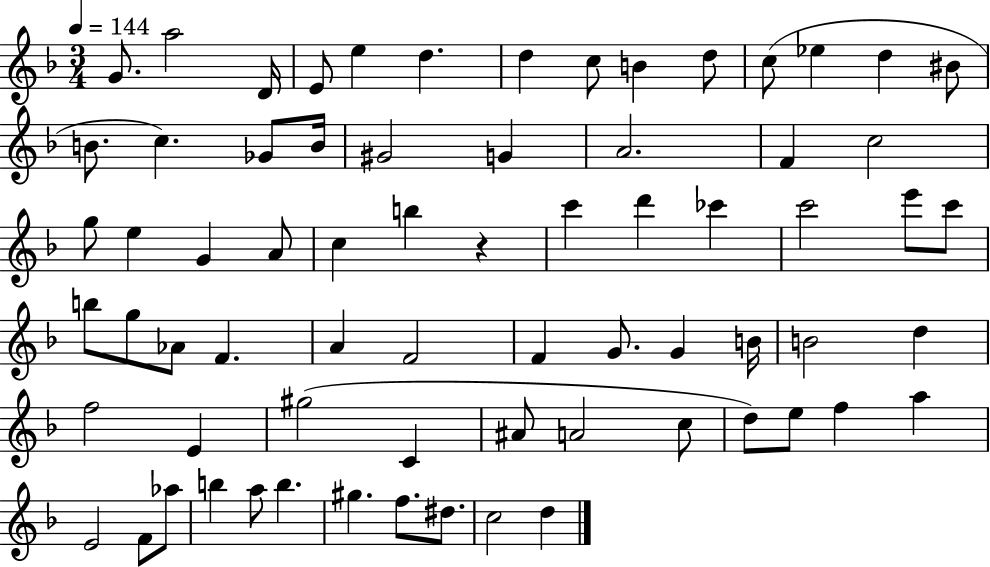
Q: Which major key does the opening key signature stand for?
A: F major